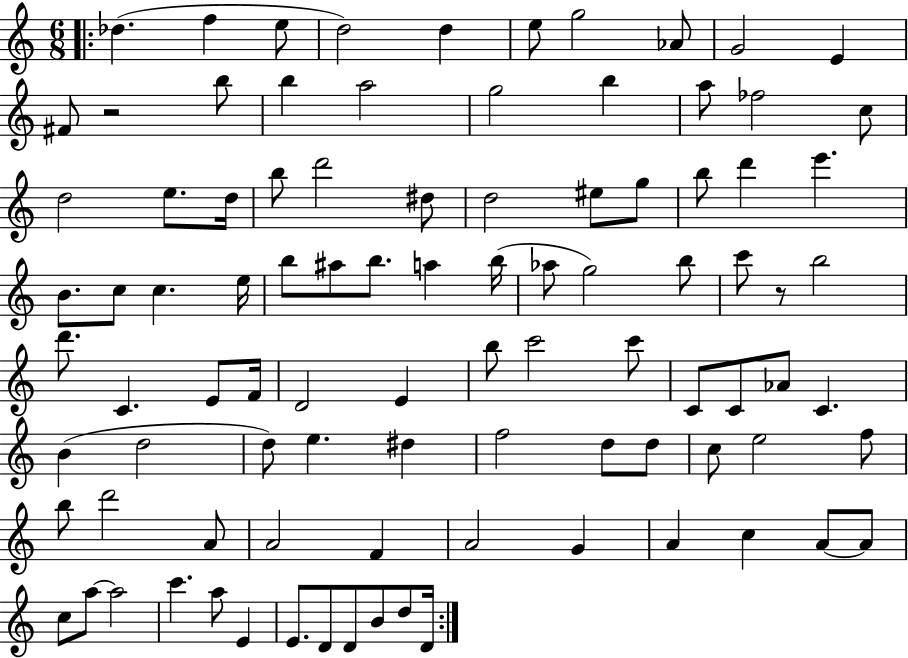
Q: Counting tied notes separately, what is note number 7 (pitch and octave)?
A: G5